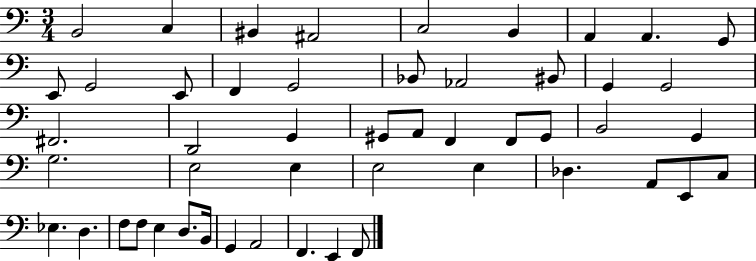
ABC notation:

X:1
T:
M:3/4
L:1/8
K:C clef=bass
B,,4 C,2 | ^B,,2 ^A,,4 | C,4 B,,2 | A,,2 A,,3 G,, |
E,, G,,4 E,, | F,,2 G,,4 | _B,, _A,,4 ^B,, | G,,2 G,,4 |
^F,,6 | D,,4 G,,2 | ^G,, A,, F,,2 F,, ^G,, | B,,4 G,,2 |
G,6 | E,4 E,2 | E,4 E,2 | _D,3 A,, E,, C, |
_E,3 D,3 | F, F, E,2 D,3/2 B,,/2 | G,,2 A,,4 | F,,3 E,,2 F,, |]